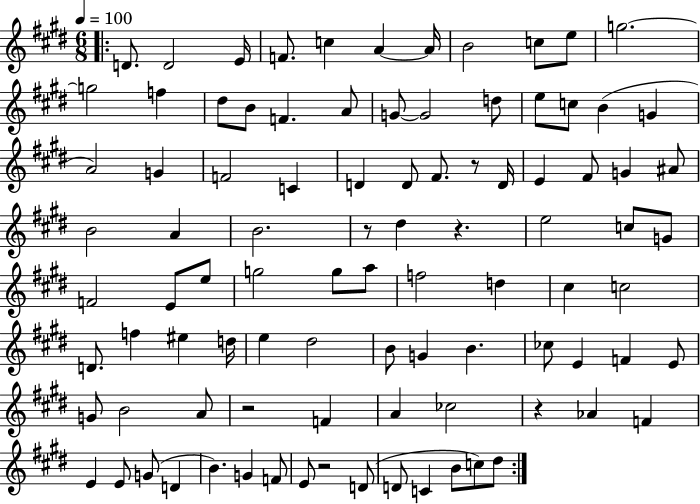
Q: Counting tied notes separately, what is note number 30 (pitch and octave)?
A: D4